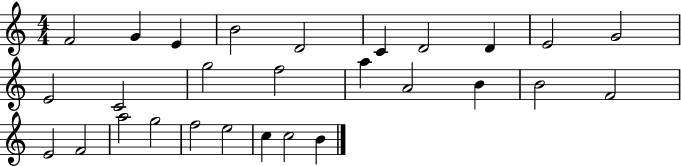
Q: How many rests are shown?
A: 0